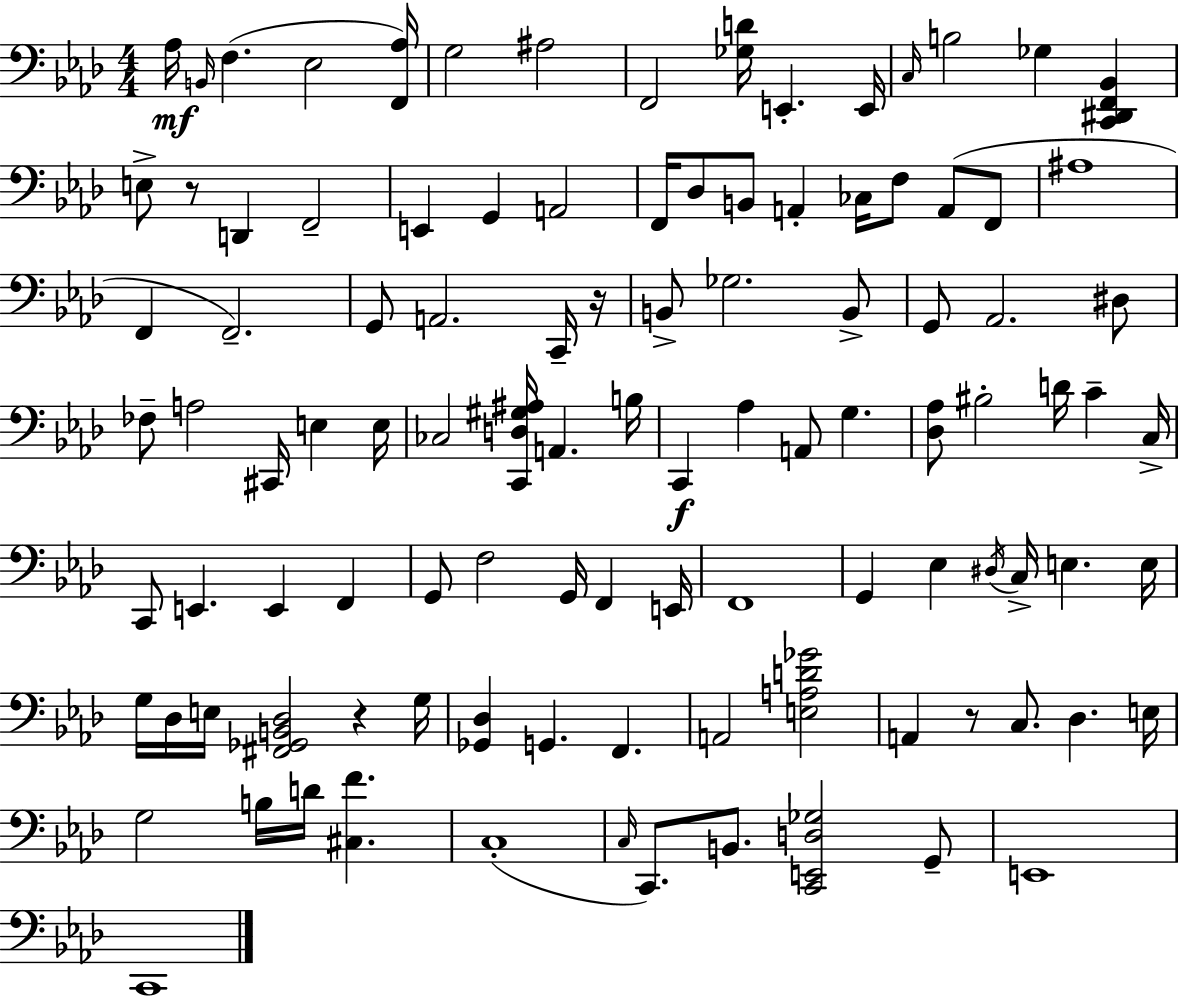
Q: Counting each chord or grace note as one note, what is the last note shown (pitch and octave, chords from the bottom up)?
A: C2